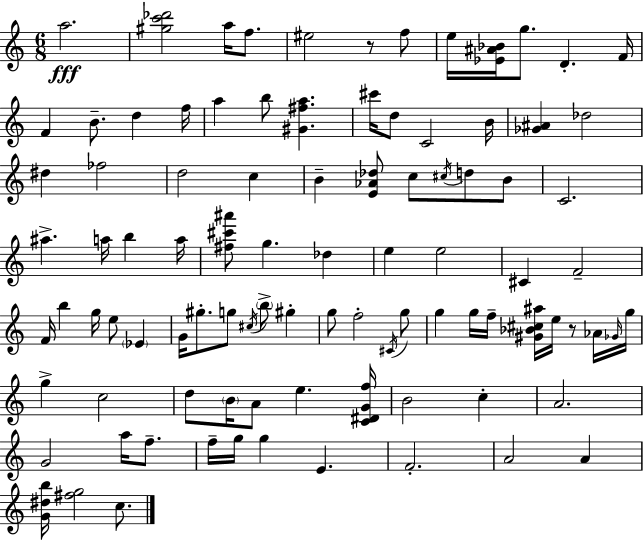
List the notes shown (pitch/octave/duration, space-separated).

A5/h. [G#5,C6,Db6]/h A5/s F5/e. E#5/h R/e F5/e E5/s [Eb4,A#4,Bb4]/s G5/e. D4/q. F4/s F4/q B4/e. D5/q F5/s A5/q B5/e [G#4,F#5,A5]/q. C#6/s D5/e C4/h B4/s [Gb4,A#4]/q Db5/h D#5/q Fb5/h D5/h C5/q B4/q [E4,Ab4,Db5]/e C5/e {C#5/s} D5/e B4/e C4/h. A#5/q. A5/s B5/q A5/s [F#5,C#6,A#6]/e G5/q. Db5/q E5/q E5/h C#4/q F4/h F4/s B5/q G5/s E5/e Eb4/q G4/s G#5/e. G5/e {C#5/s} B5/e G#5/q G5/e F5/h {C#4/s} G5/e G5/q G5/s F5/s [G#4,Bb4,C#5,A#5]/s E5/s R/e Ab4/s {Gb4/s} G5/s G5/q C5/h D5/e B4/s A4/e E5/q. [C4,D#4,G4,F5]/s B4/h C5/q A4/h. G4/h A5/s F5/e. F5/s G5/s G5/q E4/q. F4/h. A4/h A4/q [G4,D#5,B5]/s [F#5,G5]/h C5/e.